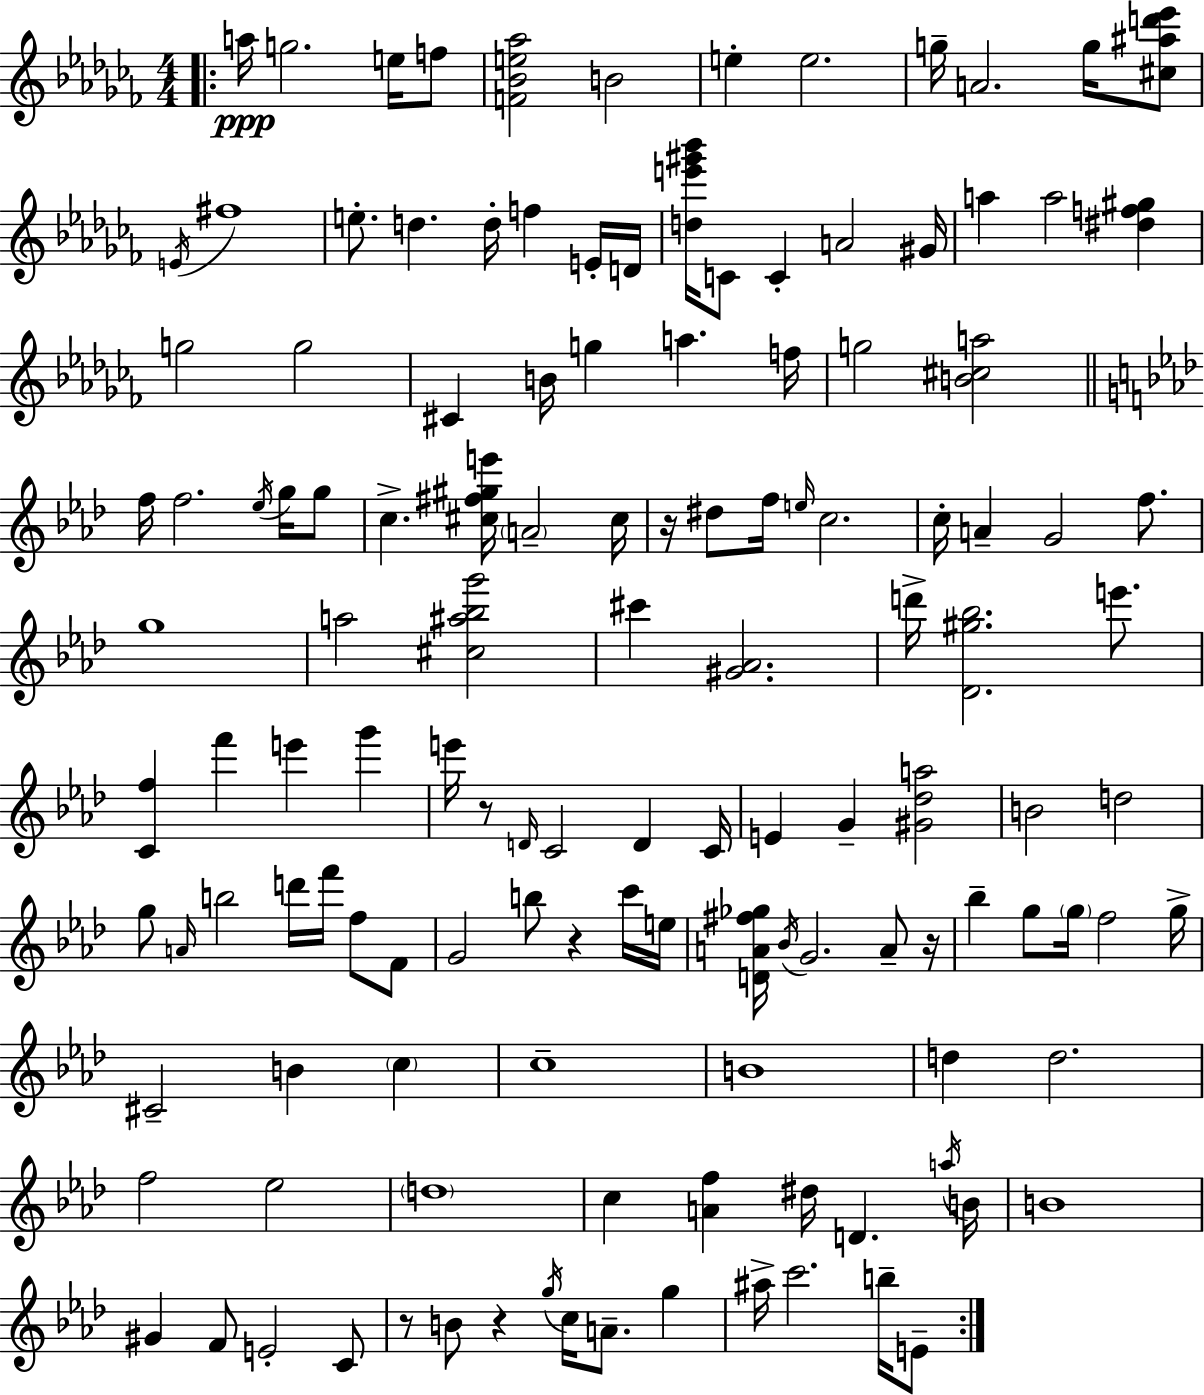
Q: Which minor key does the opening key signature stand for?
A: Ab minor